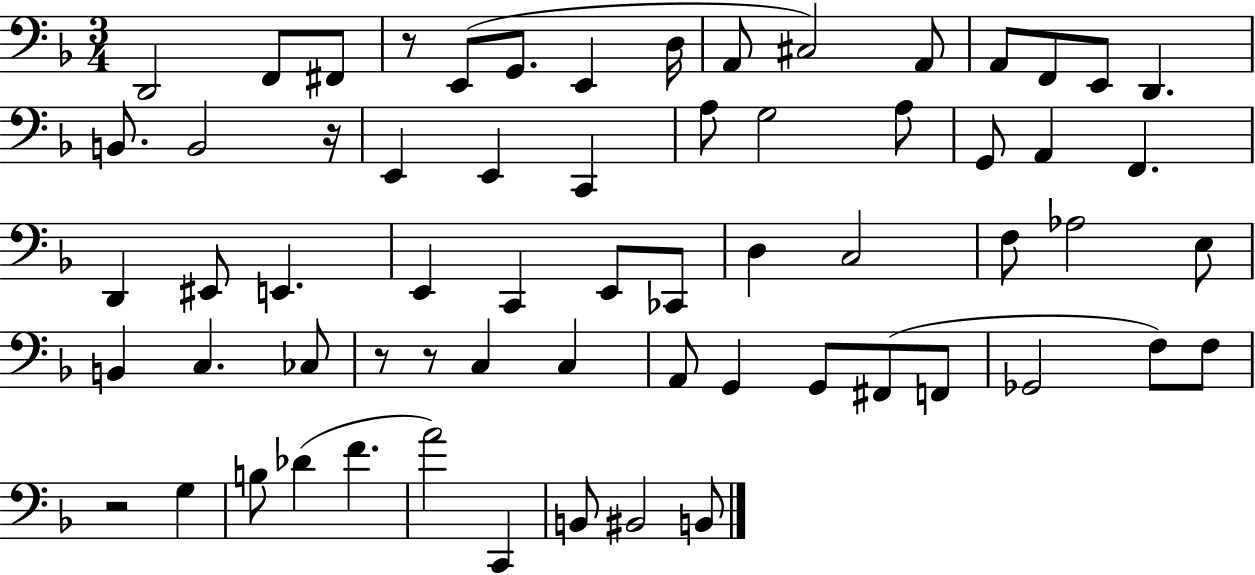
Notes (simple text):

D2/h F2/e F#2/e R/e E2/e G2/e. E2/q D3/s A2/e C#3/h A2/e A2/e F2/e E2/e D2/q. B2/e. B2/h R/s E2/q E2/q C2/q A3/e G3/h A3/e G2/e A2/q F2/q. D2/q E#2/e E2/q. E2/q C2/q E2/e Cb2/e D3/q C3/h F3/e Ab3/h E3/e B2/q C3/q. Cb3/e R/e R/e C3/q C3/q A2/e G2/q G2/e F#2/e F2/e Gb2/h F3/e F3/e R/h G3/q B3/e Db4/q F4/q. A4/h C2/q B2/e B#2/h B2/e